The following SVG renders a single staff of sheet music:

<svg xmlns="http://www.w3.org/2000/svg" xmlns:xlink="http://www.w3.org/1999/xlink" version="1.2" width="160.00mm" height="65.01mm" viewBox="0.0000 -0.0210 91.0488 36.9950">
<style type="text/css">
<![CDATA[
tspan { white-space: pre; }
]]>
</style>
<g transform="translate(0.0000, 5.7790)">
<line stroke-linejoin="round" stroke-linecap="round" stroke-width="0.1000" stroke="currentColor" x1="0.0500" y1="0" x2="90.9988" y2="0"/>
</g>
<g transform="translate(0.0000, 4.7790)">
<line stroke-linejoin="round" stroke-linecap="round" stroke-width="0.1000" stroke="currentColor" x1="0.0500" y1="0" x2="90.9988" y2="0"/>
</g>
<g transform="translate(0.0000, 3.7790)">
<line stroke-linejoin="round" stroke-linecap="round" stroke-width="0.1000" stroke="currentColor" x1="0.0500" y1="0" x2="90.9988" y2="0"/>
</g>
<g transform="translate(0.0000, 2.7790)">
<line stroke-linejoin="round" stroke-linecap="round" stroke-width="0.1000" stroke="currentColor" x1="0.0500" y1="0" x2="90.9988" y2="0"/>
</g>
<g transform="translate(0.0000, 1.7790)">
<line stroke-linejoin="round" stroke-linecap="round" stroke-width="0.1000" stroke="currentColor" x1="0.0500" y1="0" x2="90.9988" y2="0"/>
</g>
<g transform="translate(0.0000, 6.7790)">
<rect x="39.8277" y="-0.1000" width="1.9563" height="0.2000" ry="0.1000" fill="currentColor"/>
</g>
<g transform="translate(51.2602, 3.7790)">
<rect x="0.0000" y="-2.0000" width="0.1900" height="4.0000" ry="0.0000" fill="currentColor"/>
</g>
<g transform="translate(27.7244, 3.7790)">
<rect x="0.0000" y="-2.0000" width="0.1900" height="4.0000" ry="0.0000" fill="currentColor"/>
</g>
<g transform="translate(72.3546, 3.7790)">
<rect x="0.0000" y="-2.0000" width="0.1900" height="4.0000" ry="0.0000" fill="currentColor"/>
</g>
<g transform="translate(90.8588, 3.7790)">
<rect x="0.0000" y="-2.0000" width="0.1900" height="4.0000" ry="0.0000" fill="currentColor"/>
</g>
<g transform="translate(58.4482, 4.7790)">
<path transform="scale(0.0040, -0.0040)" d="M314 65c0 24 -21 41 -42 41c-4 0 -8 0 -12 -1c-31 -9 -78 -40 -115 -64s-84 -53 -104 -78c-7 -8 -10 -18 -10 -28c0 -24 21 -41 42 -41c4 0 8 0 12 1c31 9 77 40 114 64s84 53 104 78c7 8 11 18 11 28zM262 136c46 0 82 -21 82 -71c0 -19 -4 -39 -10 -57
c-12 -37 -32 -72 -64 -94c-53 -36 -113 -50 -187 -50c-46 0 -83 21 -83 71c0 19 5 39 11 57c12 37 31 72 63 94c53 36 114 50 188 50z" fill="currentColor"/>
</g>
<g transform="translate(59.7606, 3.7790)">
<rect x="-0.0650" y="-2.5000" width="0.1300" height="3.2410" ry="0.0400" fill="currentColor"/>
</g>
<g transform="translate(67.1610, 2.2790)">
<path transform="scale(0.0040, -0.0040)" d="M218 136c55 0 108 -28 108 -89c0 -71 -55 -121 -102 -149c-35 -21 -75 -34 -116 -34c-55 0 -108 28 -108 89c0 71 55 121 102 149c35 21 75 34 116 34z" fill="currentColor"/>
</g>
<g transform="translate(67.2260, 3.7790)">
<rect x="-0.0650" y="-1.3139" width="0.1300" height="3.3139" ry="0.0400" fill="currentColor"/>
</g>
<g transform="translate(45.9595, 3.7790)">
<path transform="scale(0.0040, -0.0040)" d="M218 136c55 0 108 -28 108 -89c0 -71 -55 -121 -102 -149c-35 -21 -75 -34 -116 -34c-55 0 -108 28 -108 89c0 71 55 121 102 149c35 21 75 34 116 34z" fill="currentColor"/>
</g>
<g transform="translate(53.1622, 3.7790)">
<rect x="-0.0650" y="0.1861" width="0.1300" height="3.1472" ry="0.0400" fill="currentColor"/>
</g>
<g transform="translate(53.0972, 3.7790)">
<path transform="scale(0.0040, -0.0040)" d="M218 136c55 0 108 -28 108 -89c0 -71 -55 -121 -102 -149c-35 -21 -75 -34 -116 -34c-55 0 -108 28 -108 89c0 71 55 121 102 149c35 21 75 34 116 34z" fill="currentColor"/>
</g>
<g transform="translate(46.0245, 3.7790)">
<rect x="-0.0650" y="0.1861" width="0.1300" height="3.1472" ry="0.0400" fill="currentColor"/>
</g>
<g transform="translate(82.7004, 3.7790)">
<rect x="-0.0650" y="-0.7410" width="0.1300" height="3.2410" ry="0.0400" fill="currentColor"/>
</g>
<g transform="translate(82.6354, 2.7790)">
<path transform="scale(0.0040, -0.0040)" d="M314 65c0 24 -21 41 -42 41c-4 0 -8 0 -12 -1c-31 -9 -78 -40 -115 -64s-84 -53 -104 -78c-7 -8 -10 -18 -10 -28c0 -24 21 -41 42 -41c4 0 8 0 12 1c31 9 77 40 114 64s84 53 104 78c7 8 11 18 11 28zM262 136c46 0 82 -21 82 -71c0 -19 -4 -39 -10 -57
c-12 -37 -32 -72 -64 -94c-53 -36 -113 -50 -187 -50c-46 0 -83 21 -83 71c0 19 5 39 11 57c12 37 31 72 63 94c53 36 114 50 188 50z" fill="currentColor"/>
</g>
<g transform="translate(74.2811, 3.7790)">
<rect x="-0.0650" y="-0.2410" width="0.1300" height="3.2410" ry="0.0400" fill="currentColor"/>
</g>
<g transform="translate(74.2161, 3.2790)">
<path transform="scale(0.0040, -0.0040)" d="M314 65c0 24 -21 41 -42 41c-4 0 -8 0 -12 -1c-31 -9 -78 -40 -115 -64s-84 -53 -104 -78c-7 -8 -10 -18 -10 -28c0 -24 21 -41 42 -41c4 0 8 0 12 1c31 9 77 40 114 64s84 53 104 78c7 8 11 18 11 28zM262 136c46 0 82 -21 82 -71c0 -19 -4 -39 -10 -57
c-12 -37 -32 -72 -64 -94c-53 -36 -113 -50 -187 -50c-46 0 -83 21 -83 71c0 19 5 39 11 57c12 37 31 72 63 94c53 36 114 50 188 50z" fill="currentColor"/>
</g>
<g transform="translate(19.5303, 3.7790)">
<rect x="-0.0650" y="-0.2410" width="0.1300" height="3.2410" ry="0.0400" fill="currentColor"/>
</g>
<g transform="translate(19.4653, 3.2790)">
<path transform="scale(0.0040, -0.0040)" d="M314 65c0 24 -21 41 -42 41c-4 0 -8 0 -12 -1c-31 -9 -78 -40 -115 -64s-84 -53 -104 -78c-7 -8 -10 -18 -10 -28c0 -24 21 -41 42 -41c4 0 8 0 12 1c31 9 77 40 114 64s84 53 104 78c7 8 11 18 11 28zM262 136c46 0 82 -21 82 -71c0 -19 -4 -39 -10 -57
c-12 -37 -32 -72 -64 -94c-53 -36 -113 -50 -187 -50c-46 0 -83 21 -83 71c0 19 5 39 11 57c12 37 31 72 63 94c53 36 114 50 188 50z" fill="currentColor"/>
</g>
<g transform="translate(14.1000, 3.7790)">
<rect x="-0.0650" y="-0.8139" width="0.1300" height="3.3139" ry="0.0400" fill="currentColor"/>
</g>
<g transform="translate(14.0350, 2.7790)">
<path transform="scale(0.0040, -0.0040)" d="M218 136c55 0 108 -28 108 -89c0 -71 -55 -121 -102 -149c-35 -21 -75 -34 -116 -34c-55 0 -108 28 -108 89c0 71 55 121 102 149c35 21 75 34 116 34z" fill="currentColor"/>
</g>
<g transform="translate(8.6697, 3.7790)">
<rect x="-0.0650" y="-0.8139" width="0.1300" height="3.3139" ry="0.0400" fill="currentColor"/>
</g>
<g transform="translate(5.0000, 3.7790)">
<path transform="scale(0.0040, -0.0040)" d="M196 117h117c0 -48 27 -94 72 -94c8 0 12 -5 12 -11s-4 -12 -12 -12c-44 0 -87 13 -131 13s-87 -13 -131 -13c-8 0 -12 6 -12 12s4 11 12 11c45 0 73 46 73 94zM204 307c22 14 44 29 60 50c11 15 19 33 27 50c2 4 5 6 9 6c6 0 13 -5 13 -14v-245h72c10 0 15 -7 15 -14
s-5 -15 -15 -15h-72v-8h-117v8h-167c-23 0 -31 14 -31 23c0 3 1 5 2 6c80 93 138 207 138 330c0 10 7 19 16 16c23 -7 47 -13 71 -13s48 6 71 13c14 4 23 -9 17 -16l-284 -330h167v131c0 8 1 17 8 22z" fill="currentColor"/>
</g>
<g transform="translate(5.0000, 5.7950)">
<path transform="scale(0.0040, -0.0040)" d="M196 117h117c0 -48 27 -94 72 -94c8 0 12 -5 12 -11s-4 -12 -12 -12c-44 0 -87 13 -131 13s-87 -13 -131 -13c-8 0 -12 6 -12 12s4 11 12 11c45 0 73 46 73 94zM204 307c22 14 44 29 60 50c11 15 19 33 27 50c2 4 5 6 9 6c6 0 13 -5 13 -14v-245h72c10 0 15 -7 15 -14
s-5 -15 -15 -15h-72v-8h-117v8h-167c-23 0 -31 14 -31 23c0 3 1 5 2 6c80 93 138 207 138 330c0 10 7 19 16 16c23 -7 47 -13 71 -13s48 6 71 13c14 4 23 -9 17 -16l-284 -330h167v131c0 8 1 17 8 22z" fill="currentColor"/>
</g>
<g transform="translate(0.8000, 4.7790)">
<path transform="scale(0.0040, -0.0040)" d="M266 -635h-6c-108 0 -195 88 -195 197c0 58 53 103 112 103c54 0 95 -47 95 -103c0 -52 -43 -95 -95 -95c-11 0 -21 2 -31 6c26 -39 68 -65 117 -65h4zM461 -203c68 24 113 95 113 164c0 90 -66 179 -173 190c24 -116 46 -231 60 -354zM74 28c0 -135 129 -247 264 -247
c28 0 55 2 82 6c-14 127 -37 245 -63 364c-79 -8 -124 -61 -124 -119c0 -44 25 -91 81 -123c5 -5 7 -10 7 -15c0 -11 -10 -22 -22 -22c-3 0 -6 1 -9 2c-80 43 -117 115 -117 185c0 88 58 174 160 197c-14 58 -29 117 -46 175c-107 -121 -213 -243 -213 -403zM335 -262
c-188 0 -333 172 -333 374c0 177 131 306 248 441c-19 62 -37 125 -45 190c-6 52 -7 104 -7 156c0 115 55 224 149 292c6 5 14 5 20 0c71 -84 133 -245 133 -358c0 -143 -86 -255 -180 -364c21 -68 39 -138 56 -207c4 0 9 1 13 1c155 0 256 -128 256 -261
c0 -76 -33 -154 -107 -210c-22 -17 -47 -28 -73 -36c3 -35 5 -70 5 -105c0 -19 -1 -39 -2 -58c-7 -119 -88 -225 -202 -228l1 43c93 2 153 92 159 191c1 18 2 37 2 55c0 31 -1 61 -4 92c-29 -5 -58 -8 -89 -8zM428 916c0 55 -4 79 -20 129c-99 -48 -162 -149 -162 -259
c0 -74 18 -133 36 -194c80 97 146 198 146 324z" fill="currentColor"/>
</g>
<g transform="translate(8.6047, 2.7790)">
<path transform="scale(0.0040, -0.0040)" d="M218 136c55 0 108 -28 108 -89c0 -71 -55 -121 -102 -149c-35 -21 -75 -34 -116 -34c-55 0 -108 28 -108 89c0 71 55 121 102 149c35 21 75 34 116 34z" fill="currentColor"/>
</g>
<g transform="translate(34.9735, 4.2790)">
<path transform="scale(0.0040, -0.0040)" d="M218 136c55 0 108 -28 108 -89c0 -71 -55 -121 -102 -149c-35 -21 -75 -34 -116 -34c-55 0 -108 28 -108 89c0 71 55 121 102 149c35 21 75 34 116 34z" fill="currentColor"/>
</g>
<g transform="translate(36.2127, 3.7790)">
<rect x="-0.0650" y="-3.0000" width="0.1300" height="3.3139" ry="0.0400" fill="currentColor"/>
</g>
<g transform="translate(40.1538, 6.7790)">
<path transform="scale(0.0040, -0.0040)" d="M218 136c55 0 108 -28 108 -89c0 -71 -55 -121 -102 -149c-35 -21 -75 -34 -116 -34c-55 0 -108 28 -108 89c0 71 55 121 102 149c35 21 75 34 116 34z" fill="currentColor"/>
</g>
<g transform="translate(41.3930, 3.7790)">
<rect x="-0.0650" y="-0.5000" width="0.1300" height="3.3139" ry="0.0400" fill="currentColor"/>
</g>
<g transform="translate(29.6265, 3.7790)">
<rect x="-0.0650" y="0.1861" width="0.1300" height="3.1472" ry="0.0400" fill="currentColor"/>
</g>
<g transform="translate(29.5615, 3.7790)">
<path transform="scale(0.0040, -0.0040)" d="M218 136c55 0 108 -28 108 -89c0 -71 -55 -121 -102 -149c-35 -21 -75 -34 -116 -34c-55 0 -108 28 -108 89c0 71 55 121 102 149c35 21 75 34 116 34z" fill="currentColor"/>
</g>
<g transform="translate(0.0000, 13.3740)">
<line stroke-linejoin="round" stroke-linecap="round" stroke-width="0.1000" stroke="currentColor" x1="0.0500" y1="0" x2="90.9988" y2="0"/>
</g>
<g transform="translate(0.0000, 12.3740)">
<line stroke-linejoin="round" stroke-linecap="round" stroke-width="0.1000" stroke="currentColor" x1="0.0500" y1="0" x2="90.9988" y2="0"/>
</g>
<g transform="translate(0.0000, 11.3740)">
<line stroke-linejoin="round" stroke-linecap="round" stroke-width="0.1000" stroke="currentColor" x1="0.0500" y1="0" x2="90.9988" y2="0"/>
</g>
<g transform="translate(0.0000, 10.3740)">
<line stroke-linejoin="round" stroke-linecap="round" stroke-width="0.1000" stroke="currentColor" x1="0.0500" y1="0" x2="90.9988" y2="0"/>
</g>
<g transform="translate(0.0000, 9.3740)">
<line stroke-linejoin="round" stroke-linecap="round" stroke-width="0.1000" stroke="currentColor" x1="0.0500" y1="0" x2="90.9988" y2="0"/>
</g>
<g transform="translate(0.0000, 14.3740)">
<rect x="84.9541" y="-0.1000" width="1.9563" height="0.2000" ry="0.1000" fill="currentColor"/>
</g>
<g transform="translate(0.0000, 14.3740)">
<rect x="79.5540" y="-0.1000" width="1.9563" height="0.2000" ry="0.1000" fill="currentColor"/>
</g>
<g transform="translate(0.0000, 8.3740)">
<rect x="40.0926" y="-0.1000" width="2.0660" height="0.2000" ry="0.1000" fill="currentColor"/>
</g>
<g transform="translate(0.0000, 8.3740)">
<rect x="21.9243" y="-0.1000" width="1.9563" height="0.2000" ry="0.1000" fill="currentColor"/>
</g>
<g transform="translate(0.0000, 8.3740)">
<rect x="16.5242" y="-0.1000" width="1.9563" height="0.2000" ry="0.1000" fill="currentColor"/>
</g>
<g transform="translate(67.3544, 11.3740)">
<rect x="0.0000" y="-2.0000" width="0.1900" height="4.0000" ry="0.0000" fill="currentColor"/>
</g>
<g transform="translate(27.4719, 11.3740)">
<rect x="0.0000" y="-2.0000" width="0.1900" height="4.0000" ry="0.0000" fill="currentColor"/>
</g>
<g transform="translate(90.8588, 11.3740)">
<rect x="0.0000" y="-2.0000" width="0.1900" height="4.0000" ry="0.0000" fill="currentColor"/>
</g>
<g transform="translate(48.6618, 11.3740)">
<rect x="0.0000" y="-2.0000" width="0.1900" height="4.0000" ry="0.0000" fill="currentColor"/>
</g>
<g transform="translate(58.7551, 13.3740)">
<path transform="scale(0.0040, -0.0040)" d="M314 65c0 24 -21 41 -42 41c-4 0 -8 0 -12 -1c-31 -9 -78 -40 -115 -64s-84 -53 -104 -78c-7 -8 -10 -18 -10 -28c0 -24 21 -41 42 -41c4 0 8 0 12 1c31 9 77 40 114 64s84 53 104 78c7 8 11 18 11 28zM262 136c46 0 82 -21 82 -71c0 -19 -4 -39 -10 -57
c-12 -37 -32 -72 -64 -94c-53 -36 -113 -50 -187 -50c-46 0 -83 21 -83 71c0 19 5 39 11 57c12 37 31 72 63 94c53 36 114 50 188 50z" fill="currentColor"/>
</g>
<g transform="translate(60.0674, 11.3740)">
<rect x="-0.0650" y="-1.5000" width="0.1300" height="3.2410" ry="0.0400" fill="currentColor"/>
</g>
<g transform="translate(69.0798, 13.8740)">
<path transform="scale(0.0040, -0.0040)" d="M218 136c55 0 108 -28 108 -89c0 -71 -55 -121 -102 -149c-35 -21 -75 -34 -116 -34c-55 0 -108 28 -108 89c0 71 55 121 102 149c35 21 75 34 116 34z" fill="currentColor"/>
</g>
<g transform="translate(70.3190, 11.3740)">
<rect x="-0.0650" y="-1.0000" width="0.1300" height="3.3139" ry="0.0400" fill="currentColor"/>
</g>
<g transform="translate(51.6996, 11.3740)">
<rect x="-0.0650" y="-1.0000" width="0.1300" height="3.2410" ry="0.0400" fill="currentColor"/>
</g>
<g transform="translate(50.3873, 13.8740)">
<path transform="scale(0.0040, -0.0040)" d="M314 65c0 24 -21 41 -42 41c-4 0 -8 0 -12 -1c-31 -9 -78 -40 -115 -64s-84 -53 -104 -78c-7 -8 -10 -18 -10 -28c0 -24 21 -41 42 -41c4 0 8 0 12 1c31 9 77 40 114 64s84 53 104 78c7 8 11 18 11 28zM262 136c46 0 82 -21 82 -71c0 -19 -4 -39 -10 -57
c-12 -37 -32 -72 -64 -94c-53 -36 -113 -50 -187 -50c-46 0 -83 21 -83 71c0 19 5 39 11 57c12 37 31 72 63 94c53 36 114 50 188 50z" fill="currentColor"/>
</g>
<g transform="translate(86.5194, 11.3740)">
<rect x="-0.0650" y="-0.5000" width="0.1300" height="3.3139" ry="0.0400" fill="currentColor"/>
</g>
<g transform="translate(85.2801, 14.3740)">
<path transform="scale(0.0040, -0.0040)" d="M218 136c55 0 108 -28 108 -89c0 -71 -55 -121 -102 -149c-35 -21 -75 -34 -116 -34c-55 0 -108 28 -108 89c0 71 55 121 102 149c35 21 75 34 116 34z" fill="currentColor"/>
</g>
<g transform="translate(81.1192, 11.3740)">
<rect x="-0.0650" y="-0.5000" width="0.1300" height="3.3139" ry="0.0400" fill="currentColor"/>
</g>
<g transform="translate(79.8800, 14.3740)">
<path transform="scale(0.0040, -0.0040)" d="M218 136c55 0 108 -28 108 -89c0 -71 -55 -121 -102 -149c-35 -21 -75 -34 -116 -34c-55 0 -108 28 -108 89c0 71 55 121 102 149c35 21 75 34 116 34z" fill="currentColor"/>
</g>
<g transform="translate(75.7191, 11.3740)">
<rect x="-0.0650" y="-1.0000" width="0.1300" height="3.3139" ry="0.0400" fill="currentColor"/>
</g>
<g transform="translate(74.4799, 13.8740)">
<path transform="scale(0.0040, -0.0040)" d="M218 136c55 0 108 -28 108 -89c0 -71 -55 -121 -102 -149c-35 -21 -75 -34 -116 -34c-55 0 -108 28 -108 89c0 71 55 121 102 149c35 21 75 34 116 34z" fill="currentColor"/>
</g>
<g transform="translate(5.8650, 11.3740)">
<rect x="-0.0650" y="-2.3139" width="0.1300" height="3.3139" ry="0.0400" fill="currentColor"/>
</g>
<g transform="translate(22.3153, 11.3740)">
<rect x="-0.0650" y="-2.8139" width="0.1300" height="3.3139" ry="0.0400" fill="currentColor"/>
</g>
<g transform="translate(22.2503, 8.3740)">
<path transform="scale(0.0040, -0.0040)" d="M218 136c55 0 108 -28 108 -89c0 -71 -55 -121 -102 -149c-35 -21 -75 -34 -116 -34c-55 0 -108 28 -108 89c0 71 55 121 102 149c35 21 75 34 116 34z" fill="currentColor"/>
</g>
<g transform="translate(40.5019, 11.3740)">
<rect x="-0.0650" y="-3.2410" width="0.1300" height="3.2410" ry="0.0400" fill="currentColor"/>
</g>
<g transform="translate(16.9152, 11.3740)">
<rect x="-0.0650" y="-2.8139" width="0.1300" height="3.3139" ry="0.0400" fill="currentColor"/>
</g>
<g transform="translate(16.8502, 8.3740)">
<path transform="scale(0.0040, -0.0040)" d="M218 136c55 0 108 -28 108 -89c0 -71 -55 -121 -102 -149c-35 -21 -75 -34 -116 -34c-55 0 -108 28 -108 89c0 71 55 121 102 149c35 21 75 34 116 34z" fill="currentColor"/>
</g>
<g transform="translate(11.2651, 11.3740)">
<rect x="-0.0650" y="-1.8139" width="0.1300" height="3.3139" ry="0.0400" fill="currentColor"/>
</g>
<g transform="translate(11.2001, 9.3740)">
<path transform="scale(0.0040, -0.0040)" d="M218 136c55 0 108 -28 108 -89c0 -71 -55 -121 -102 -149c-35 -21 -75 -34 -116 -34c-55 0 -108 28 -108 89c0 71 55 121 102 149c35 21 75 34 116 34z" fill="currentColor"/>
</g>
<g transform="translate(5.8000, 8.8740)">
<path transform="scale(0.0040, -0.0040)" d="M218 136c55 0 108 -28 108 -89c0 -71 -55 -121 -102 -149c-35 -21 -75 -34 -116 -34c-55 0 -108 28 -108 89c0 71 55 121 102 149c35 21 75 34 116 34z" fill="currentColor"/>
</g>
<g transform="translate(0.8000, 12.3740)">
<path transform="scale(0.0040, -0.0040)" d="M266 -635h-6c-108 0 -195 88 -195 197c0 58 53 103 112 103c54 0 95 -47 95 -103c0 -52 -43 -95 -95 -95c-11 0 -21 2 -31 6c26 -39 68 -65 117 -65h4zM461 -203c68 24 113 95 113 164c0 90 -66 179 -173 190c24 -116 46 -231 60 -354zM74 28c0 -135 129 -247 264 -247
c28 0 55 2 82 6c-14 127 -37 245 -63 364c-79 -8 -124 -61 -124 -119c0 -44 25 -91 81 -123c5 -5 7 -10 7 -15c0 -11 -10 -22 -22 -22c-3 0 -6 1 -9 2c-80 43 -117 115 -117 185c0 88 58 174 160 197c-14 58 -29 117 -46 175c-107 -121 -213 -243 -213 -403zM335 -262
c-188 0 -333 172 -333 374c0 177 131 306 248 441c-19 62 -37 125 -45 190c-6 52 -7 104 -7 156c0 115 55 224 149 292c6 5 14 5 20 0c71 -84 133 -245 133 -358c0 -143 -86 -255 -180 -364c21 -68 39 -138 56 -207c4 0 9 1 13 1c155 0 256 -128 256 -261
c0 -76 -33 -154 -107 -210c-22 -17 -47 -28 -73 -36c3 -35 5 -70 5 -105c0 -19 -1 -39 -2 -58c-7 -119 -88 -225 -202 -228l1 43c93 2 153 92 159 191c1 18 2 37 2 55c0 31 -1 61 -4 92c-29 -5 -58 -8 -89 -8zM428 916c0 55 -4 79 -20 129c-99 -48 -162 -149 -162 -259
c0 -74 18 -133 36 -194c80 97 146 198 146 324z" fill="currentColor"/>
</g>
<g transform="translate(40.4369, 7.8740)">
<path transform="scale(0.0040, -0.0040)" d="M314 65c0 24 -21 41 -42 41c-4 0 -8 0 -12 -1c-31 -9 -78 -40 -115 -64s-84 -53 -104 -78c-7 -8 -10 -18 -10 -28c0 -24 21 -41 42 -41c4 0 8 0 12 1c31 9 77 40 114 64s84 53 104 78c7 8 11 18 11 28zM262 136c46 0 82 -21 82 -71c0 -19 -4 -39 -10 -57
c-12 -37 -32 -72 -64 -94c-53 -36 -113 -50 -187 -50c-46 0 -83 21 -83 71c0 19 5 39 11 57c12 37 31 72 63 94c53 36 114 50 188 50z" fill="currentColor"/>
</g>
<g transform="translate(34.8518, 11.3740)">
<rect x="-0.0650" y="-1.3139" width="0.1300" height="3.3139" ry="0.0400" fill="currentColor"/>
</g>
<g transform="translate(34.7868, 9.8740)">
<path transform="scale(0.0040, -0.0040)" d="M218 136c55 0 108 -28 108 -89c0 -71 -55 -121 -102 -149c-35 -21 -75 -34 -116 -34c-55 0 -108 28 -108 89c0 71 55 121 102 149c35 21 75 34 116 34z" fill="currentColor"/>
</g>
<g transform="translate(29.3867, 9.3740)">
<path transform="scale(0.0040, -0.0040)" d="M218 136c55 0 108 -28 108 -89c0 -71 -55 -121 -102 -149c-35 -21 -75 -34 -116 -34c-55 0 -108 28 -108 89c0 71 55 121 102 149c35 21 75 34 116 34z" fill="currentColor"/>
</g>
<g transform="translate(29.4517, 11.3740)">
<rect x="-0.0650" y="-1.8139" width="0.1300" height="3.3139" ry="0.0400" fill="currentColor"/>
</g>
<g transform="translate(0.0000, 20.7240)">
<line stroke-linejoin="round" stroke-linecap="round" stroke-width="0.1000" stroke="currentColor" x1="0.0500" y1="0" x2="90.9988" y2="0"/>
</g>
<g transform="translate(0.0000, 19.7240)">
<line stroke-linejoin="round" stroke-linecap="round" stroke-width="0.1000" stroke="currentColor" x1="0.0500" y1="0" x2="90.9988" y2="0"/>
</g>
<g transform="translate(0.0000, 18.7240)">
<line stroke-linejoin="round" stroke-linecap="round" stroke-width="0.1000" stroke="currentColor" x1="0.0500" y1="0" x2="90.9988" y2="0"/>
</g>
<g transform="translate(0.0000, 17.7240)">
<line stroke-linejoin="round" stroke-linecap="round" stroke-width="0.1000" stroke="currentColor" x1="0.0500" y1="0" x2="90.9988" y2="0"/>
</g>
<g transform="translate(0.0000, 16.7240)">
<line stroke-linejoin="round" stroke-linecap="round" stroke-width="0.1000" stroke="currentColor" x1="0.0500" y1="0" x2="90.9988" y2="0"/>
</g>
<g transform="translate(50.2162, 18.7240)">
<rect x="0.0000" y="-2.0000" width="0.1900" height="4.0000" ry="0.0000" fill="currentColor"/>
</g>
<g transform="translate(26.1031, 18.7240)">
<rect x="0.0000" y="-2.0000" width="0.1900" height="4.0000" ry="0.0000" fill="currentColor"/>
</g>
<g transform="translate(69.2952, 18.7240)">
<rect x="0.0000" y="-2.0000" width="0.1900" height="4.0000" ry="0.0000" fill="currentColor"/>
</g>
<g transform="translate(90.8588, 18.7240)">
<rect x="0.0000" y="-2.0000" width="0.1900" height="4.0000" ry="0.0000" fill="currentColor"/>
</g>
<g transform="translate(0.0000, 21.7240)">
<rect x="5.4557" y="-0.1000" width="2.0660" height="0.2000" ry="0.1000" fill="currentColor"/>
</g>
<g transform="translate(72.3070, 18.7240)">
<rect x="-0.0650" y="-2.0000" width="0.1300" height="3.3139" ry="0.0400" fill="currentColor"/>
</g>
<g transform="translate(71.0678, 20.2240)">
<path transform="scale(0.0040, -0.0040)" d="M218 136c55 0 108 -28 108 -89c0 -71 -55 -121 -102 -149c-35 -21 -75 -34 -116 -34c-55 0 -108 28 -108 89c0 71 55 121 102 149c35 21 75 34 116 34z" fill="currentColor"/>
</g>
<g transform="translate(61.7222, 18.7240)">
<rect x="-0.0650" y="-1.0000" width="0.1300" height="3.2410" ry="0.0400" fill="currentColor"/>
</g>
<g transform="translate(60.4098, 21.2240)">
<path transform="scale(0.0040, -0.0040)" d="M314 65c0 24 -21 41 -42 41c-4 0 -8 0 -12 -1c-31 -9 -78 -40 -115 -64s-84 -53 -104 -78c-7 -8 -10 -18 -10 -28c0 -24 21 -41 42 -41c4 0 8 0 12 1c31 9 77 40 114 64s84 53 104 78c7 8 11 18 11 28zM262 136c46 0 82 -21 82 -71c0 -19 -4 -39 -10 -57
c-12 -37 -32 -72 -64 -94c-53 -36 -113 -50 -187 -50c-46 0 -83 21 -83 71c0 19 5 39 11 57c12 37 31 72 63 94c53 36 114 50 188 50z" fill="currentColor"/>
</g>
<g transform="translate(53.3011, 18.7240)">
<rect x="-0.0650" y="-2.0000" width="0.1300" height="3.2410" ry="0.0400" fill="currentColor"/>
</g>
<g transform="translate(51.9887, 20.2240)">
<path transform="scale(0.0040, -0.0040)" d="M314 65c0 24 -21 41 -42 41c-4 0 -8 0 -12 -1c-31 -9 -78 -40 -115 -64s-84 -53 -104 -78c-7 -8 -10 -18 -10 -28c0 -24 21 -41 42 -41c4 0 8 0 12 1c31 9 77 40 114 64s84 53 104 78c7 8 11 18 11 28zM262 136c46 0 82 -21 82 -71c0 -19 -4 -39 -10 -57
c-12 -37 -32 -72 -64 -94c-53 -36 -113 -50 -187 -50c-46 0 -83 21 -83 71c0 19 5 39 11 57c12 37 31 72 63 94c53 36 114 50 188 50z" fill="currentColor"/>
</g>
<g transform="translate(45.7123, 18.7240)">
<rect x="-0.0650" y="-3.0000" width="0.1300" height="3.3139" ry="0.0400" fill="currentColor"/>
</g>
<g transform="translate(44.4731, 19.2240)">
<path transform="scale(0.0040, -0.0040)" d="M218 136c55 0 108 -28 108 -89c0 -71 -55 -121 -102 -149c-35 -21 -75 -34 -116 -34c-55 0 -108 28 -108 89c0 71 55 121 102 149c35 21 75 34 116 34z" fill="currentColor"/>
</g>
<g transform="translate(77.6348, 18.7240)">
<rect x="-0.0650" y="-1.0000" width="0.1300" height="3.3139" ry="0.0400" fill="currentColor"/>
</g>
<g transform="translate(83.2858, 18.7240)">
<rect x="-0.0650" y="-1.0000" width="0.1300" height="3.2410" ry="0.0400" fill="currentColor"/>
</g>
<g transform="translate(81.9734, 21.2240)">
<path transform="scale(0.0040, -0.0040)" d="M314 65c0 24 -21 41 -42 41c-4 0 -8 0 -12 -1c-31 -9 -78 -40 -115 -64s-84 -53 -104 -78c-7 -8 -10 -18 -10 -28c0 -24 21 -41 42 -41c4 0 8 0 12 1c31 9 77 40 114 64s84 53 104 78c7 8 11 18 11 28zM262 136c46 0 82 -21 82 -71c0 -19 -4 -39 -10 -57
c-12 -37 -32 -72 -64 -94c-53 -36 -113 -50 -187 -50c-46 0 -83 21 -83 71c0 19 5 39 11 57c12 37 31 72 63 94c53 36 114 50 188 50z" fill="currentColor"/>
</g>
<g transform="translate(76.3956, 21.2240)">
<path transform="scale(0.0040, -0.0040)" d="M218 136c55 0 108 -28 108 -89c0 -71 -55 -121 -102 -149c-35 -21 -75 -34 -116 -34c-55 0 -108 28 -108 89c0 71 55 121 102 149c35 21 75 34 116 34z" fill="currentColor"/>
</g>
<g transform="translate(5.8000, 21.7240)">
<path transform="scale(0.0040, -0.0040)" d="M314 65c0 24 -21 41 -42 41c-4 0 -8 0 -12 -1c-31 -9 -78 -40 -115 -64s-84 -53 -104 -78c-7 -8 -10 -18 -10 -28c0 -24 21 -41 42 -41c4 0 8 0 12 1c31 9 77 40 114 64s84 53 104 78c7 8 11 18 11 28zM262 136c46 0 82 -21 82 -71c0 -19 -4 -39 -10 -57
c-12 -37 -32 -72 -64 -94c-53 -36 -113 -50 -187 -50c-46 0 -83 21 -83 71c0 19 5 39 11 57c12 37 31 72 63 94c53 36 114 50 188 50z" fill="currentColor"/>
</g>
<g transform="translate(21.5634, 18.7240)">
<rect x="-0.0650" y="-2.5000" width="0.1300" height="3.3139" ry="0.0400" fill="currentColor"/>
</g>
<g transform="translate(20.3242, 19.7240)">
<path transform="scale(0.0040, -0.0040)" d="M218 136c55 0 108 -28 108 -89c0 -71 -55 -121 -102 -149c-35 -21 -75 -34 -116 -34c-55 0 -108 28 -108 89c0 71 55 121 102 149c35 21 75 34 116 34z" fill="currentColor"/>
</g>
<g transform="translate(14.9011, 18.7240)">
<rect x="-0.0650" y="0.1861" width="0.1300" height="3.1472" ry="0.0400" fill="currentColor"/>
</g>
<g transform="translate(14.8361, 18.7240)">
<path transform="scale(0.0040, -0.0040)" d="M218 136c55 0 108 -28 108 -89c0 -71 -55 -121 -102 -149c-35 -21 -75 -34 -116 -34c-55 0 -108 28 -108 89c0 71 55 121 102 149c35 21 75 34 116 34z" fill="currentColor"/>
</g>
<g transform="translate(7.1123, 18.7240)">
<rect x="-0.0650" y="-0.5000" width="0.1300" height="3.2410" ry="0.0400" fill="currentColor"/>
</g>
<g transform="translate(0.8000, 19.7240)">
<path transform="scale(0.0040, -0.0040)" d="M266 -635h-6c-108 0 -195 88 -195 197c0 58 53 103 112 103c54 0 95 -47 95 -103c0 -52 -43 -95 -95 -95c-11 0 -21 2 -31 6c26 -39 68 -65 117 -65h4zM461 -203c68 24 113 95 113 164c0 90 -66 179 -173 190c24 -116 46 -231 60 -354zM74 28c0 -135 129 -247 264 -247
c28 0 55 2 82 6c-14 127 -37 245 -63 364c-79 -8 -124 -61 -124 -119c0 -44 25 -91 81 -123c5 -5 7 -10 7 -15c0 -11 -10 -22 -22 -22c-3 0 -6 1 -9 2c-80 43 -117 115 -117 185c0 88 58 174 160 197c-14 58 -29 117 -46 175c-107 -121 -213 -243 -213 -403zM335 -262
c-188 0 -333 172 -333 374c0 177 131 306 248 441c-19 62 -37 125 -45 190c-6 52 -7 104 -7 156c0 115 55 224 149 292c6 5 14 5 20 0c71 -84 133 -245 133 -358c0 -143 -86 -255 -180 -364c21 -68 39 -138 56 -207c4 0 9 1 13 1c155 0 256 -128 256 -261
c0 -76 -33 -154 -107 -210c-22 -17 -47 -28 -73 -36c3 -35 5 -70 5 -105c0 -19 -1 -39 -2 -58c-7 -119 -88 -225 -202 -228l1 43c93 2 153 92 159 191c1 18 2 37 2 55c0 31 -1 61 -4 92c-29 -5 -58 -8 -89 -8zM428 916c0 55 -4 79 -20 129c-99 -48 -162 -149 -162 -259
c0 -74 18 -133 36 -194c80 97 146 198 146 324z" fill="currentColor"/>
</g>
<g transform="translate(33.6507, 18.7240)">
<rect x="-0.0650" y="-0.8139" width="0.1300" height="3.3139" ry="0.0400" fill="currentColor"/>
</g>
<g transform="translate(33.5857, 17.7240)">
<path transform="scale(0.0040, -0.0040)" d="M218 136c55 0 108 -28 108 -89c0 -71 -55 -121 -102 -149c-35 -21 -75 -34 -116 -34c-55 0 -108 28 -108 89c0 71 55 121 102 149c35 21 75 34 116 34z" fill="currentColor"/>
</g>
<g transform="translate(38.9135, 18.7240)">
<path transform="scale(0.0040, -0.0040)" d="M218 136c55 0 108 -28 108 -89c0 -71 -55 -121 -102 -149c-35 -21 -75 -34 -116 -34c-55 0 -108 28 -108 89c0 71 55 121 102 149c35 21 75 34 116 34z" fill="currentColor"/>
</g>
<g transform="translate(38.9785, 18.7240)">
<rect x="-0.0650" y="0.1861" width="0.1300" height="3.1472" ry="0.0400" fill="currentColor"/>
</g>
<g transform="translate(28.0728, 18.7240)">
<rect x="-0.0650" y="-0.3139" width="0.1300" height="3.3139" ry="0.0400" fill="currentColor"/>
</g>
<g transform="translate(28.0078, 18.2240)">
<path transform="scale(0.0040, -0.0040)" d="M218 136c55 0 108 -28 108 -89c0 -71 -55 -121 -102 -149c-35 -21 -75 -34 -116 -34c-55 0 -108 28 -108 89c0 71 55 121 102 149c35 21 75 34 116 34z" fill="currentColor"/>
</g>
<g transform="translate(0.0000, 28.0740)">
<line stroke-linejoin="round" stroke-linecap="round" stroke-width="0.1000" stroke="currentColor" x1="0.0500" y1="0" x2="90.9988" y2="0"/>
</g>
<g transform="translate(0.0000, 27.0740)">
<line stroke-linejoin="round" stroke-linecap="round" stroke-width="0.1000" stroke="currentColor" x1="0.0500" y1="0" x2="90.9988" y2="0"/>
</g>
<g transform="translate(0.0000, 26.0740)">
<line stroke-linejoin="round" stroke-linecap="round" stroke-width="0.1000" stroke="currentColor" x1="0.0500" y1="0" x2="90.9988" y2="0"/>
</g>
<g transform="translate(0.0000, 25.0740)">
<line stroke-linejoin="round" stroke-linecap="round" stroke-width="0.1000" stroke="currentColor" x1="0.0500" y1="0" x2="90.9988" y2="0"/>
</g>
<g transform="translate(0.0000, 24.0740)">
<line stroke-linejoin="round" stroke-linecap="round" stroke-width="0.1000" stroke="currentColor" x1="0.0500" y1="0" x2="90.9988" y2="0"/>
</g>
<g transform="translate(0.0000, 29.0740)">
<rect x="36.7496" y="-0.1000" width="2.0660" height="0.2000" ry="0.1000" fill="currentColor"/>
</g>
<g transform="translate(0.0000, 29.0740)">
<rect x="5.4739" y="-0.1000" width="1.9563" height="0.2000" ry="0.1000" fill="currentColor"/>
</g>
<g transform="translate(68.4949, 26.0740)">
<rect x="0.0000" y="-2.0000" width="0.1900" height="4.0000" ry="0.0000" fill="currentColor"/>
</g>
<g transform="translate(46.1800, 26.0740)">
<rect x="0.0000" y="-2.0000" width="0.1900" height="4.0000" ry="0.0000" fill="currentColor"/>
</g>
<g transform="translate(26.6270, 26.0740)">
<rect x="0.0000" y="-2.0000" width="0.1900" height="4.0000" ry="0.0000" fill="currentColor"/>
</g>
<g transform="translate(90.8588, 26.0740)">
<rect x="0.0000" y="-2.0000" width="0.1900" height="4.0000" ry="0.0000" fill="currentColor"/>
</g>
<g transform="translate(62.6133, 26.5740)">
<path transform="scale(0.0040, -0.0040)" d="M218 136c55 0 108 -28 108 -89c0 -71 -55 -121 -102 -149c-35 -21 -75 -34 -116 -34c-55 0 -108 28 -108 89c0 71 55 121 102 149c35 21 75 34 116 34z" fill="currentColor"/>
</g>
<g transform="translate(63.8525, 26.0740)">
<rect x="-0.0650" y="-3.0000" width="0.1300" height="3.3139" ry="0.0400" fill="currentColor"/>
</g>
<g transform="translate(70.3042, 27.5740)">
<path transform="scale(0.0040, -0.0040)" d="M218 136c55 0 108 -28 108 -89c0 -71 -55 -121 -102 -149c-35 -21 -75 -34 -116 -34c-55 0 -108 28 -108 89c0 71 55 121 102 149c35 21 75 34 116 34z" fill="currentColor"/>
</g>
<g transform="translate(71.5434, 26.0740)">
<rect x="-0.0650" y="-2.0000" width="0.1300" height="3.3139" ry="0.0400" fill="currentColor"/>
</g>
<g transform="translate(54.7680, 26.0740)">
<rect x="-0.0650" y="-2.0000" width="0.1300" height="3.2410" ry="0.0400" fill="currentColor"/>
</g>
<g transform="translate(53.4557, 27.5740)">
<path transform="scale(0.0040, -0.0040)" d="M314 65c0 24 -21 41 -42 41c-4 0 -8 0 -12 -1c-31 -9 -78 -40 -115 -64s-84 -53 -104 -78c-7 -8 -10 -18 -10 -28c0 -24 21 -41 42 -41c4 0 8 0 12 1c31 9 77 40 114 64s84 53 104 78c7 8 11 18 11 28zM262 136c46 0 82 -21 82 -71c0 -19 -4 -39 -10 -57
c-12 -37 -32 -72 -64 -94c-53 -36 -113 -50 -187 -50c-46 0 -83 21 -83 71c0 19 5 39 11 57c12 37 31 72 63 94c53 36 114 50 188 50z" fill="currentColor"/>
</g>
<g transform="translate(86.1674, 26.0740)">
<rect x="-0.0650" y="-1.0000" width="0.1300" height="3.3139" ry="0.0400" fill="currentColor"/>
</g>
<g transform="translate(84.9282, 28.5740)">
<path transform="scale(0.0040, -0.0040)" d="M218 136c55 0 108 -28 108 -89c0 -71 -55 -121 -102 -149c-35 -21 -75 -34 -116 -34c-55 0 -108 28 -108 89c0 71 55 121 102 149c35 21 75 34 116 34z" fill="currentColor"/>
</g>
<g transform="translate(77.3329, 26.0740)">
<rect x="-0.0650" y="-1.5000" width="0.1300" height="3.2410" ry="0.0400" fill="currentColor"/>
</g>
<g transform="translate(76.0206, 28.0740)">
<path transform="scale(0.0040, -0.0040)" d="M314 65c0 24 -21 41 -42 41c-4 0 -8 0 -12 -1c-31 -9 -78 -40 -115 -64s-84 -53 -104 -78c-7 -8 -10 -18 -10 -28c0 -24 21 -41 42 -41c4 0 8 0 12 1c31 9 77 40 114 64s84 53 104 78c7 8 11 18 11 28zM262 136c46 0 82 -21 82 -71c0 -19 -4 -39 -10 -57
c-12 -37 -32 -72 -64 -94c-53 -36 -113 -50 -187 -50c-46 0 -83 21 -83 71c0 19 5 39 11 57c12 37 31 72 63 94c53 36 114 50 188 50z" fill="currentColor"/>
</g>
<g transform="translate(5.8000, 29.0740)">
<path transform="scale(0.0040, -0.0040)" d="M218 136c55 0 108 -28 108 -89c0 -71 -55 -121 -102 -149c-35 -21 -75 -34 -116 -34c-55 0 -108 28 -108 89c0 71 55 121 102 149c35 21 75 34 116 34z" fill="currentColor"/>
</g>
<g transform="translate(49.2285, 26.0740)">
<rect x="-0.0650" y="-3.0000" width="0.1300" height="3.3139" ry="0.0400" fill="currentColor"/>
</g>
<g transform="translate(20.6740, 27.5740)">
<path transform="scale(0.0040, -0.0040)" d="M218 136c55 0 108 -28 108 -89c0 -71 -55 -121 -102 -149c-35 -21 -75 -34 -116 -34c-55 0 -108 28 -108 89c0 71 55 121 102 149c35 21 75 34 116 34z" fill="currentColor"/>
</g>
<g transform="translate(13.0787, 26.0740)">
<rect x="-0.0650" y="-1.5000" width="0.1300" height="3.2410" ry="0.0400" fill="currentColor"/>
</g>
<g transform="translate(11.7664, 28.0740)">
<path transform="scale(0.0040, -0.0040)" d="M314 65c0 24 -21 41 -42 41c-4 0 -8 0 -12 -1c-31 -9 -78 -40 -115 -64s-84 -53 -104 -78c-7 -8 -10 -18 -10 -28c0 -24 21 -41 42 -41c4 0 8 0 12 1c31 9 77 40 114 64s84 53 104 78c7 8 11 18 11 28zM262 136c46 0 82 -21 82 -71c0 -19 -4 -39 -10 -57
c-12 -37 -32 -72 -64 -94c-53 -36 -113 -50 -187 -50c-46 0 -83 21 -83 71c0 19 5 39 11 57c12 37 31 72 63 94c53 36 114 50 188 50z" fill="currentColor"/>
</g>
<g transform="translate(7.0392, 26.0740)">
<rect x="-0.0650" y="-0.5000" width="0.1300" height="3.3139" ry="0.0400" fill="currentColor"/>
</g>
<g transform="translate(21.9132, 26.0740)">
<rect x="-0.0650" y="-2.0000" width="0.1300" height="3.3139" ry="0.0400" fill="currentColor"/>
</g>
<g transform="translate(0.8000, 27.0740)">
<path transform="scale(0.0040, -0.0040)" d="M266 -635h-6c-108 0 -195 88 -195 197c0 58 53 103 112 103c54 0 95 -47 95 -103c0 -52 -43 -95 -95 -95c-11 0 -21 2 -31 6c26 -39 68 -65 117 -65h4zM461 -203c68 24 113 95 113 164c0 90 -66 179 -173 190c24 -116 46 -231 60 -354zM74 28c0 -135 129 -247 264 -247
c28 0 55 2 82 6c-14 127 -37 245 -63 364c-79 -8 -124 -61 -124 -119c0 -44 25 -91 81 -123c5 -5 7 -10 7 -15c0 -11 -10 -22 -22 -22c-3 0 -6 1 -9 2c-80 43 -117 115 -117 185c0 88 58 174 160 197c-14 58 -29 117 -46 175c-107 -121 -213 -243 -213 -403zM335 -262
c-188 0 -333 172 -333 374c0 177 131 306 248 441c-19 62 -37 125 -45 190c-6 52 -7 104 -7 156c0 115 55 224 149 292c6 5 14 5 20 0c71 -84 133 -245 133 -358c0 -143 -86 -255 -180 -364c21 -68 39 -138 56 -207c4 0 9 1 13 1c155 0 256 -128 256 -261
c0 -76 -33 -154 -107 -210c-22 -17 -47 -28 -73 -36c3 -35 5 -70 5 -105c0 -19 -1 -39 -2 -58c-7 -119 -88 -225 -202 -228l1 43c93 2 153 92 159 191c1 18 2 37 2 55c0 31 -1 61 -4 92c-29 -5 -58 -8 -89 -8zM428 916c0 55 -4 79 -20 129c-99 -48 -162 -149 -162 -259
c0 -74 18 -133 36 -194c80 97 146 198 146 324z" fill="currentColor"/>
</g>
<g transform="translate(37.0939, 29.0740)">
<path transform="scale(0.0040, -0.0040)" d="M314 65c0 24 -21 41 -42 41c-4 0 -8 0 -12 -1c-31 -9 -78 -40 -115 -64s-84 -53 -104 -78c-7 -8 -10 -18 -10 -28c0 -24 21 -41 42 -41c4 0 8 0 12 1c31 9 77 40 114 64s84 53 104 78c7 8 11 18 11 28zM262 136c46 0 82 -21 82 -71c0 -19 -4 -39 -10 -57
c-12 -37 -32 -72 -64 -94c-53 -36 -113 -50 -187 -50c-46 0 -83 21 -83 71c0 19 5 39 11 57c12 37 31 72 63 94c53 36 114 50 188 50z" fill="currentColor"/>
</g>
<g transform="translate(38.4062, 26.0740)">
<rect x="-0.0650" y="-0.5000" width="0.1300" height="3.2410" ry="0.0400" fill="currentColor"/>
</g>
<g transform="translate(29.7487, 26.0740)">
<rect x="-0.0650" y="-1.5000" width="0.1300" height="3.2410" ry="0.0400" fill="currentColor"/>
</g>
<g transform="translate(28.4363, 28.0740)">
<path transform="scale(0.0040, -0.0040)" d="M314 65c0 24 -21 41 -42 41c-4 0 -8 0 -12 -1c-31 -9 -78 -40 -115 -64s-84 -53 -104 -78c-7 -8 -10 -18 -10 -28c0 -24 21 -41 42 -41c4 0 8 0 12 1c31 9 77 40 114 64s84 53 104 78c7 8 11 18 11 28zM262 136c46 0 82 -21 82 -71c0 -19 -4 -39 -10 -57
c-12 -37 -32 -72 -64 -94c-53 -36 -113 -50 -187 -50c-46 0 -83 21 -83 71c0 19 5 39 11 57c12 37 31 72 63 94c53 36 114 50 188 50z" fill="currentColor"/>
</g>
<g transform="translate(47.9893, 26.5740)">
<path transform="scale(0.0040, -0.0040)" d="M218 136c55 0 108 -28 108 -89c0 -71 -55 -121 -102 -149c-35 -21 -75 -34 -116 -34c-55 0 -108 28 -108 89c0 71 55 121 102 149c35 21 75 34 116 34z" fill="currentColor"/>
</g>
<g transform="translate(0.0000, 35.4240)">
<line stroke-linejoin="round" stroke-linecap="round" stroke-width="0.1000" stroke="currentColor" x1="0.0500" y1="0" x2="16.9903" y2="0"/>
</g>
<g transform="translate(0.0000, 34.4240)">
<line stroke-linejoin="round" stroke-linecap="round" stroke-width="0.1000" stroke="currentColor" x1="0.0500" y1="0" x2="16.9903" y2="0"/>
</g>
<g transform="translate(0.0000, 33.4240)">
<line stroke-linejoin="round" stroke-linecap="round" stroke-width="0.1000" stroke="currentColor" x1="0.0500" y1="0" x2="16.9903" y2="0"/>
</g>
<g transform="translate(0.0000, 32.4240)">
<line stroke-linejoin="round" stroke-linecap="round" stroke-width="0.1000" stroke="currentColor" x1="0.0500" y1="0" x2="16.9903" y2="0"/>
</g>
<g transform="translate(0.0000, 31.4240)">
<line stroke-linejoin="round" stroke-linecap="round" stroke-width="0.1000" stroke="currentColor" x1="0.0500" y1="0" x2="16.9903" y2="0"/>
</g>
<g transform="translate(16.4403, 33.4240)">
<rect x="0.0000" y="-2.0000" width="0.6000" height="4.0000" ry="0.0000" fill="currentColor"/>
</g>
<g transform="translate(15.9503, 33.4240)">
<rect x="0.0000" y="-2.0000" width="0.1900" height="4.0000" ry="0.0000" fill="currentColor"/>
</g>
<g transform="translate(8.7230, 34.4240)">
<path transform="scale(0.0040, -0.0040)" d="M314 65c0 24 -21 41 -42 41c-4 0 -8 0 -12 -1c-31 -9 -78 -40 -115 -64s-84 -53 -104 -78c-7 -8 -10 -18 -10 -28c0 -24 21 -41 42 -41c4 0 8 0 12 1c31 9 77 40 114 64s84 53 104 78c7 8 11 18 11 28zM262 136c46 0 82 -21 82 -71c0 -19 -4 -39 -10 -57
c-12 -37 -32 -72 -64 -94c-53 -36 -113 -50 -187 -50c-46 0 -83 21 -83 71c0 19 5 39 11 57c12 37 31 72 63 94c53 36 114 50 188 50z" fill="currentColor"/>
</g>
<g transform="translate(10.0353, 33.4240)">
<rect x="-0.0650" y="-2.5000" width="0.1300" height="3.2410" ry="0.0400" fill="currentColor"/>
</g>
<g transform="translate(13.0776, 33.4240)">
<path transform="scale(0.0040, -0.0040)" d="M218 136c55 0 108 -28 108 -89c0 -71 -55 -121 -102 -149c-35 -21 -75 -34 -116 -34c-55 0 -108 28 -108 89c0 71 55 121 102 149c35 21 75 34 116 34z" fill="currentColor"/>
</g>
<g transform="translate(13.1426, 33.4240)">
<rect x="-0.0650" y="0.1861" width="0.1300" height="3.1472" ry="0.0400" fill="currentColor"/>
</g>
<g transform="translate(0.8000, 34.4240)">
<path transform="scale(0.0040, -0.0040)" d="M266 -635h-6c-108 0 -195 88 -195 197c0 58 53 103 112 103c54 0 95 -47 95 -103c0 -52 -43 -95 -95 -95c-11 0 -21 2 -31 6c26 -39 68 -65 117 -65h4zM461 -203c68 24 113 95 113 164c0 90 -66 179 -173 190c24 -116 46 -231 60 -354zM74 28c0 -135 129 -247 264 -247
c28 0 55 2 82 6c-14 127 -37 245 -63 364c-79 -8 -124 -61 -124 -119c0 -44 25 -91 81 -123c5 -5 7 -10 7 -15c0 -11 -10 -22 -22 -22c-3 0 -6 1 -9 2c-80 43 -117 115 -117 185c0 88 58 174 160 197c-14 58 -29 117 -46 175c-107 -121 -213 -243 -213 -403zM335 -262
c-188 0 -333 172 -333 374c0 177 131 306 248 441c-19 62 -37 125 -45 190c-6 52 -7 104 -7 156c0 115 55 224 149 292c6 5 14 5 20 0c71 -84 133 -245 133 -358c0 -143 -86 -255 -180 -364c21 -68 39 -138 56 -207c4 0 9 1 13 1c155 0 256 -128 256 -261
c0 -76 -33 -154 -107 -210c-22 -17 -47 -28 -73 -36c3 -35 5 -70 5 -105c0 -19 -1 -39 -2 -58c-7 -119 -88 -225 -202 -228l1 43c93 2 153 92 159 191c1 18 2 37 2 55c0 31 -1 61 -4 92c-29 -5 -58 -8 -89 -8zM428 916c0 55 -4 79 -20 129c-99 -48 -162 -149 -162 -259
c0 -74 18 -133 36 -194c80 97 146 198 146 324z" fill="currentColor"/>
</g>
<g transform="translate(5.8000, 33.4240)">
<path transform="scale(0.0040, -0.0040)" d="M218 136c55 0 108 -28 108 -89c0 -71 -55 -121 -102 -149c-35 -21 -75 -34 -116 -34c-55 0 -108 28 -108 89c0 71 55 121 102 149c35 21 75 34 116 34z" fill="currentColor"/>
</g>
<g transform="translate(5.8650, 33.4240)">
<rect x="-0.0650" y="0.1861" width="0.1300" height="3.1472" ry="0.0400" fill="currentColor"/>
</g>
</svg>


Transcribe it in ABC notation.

X:1
T:
M:4/4
L:1/8
K:C
d2 d2 c4 | B2 A2 C2 B2 | B2 G4 e2 | c4 d4 |
g2 f2 a2 a2 | f2 e2 b4 | D4 E4 | D2 D2 C2 C2 |
C4 B2 G2 | c2 d2 B2 A2 | F4 D4 | F2 D2 D4 |
C2 E4 F2 | E4 C4 | A2 F4 A2 | F2 E4 D2 |
B2 G4 B2 |]